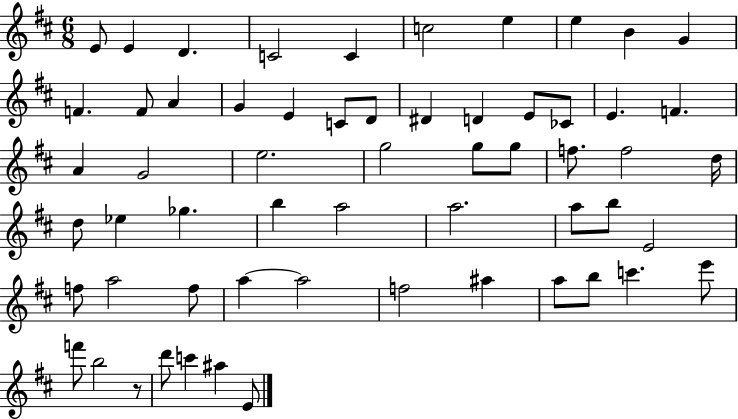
X:1
T:
M:6/8
L:1/8
K:D
E E2 D3 | =C4 =C2 | =c4 e2 | e2 B2 G2 |
=F3 =F A2 | G2 E2 =C D | ^D2 =D2 E _C | E3 =F3 |
A2 G4 | e6 | g4 g g | =f3/2 =f4 d/2 |
d _e2 _g3 | b2 a4 | a6 | a b E4 |
=f a4 =f | a2- a4 | =f4 ^a2 | a b =c'3 e' |
=f' b4 z | d' =c'2 ^a2 E |]